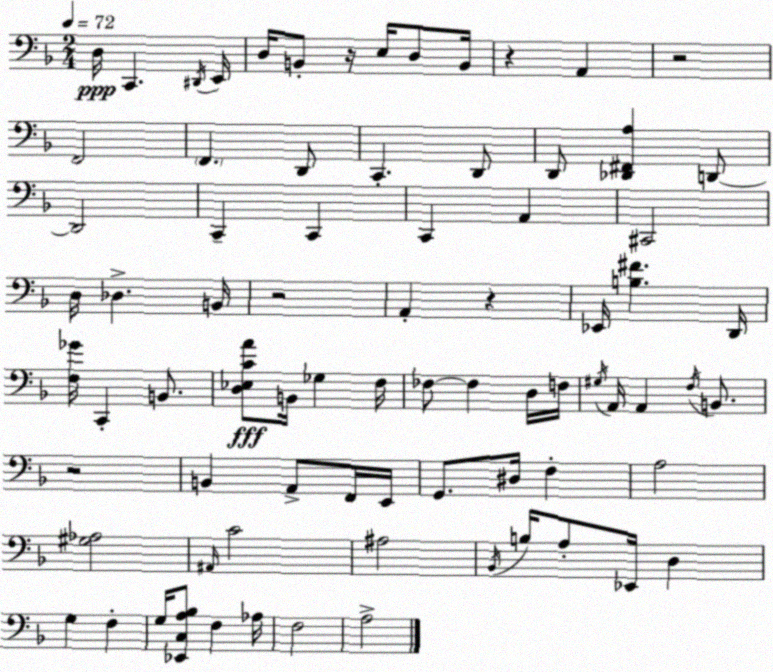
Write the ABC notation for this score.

X:1
T:
M:2/4
L:1/8
Q:1/4=72
K:Dm clef=bass
!ppp!D,/2 C,,3 {/^D,,/2} E,,/2 | D,/2 .=B,, z/2 E,/2 D, =B,,/2 | z2 A,,2 | z4 |
F,,4 | F,,3 D,, | .C,,3 D,, | D,, [_D,,^F,,A,]2 =D,,- |
D,,4 | !tenuto!C,,2 C,,2 | C,,2 A,,2 | ^C,,4 |
D,/2 !accent!_D,3 =B,,/2 | z4 | .A,,2 z2 | _E,,/2 [=B,^F]3 D,,/2 |
[F,_G]/2 .C,,2 =B,,3/2 | !fff![D,_E,CA] =B,,/2 _G,2 F,/2 | _F,- _F,2 D,/2 =F,/2 | {/^G,/2} A,,/2 A,,2 {/F,/2} =B,,3/2 |
z4 | =B,,2 !accent!A,, F,,/2 E,,/2 | G,,3/2 ^D,/2 .F,2 | A,4 |
[^G,_A,]4 | {^A,,/2} C4 | ^A,4 | {/B,,/2} =B,/2 .A, _E,,/2 D,2 |
G,2 .F,2 | G,/2 [_E,,C,A,B,] F,2 _A,/2 | F,4 | !accent!A,4 |]